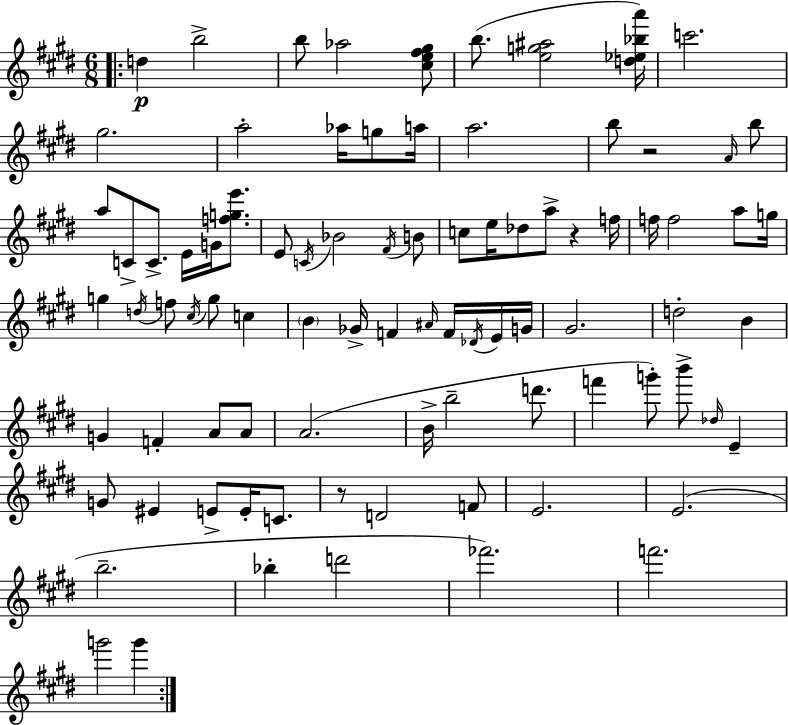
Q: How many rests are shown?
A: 3